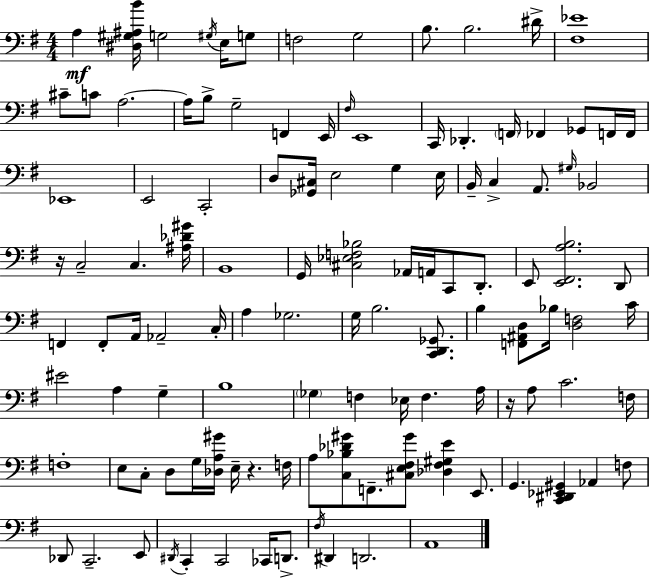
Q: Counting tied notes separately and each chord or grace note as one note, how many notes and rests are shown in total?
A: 115